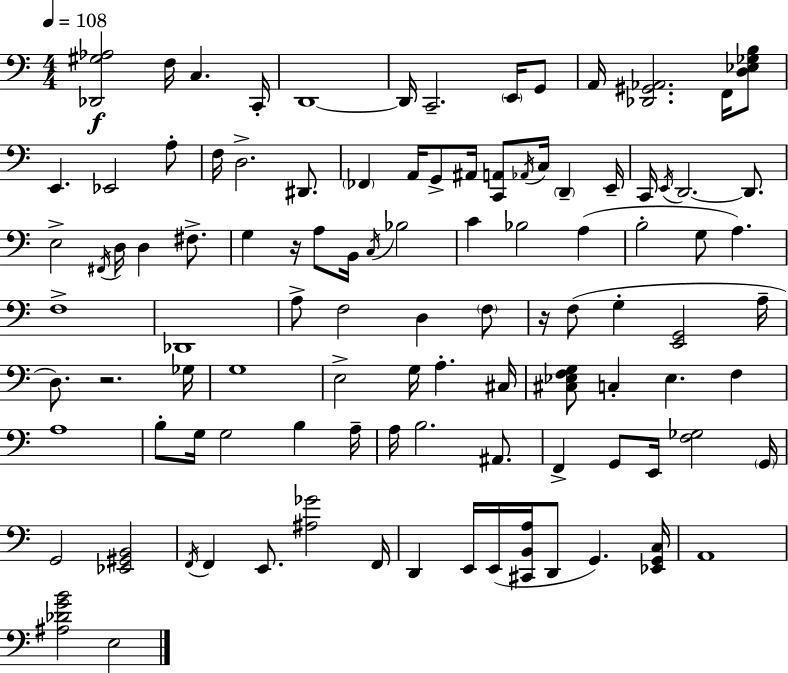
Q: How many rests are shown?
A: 3